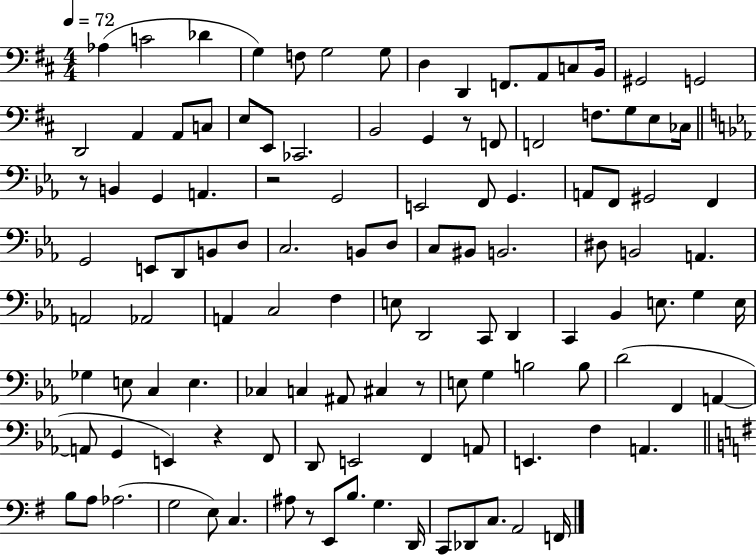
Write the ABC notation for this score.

X:1
T:
M:4/4
L:1/8
Q:1/4=72
K:D clef=bass
(_A,2 =C4 _D2 | G,2) =F, G,4 G, | D,2 D,,2 =F,,3/2 A,, =C, B,,/2 | ^G,,4 =G,,4 |
D,,4 A,,2 A,, =C, | E, E,, _C,,6 | B,,4 G,,2 z =F,, | =F,,4 =F,3/2 G, E, _C,/2 ||
K:Eb clef=bass
z =B,,2 G,,2 =A,,3 | z4 G,,4 | =E,,4 F,, G,,3 | =A,, F,, ^G,,4 F,,2 |
G,,4 =E,, D,, =B,, D, | C,6 =B,, D, | C, ^B,, =B,,6 | ^D, =B,,4 =A,,3 |
=A,,4 _A,,4 | =A,,2 C,4 F,2 | =E, D,,4 C,, D,,2 | C,,2 B,,2 =E,3/2 G,2 =E,/2 |
_G,2 =E, C,2 =E,3 | _C,2 =C,2 ^A,, ^C,2 z | =E, G,2 =B,4 =B, | (D4 F,,2 =A,,2- |
=A,, G,,2 =E,,2) z2 F,, | D,, =E,,4 F,,2 =A,, | =E,,3 F,2 =A,,3 ||
K:Em clef=bass
B, A, (_A,6 | G,4 E,) C,3 | ^A, z E,, B,3/2 G,3 D,,/2 | C,, _D,, C,3/2 A,,4 =F,,/2 |]